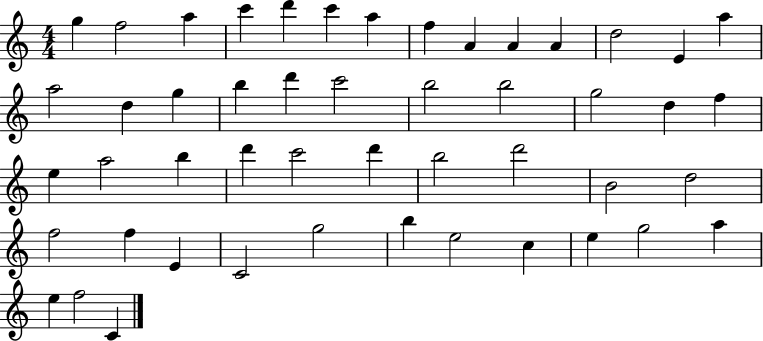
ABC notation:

X:1
T:
M:4/4
L:1/8
K:C
g2 f4 a2 | c'2 d'2 c'2 a2 | f2 A2 A2 A2 | d4 E2 a2 |
a4 d2 g2 | b2 d'2 c'4 | b4 b4 | g4 d2 f2 |
e2 a4 b2 | d'2 c'4 d'2 | b4 d'4 | B4 d4 |
f4 f2 E2 | C4 g4 | b2 e4 c2 | e2 g4 a2 |
e2 f4 C2 |]